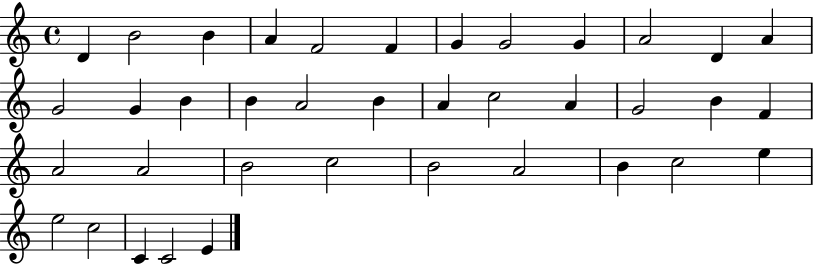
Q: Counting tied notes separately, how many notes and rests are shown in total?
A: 38